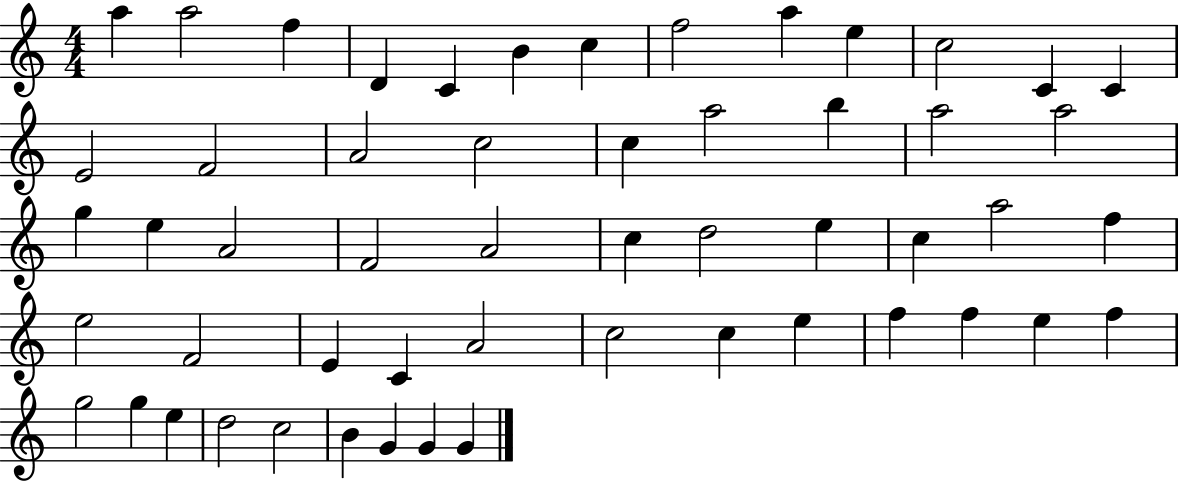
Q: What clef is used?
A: treble